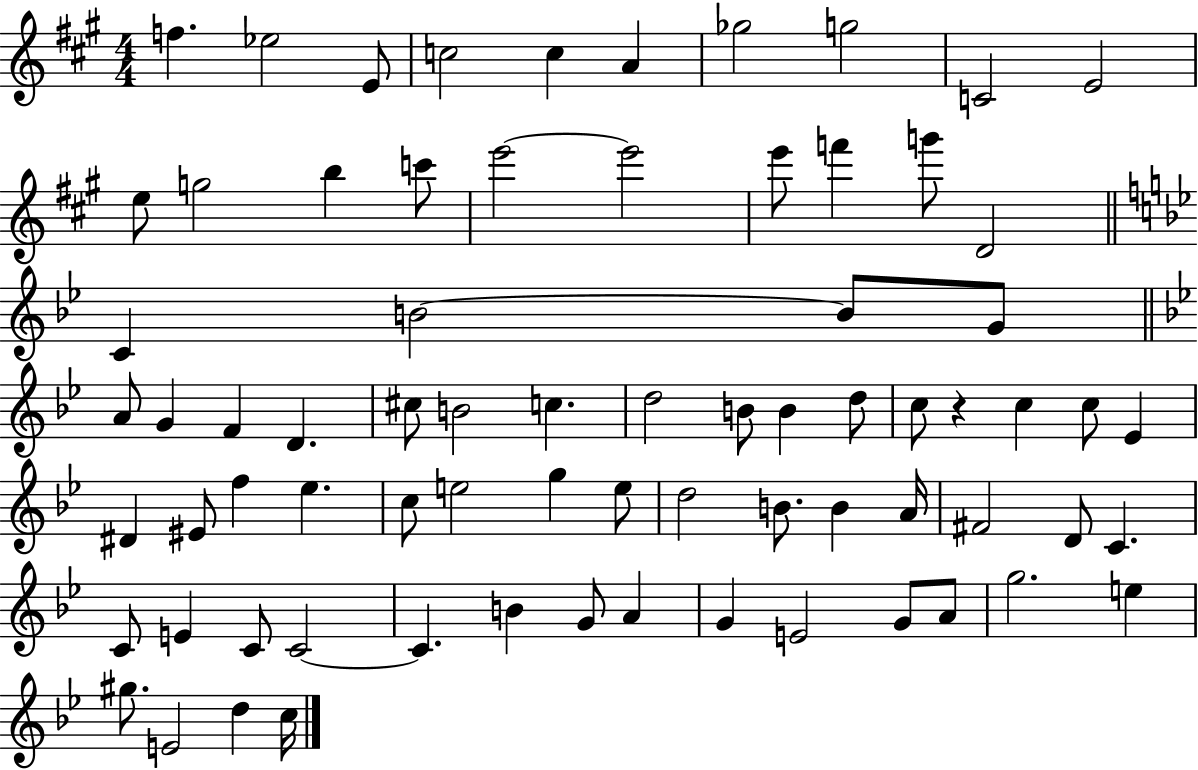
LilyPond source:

{
  \clef treble
  \numericTimeSignature
  \time 4/4
  \key a \major
  f''4. ees''2 e'8 | c''2 c''4 a'4 | ges''2 g''2 | c'2 e'2 | \break e''8 g''2 b''4 c'''8 | e'''2~ e'''2 | e'''8 f'''4 g'''8 d'2 | \bar "||" \break \key bes \major c'4 b'2~ b'8 g'8 | \bar "||" \break \key g \minor a'8 g'4 f'4 d'4. | cis''8 b'2 c''4. | d''2 b'8 b'4 d''8 | c''8 r4 c''4 c''8 ees'4 | \break dis'4 eis'8 f''4 ees''4. | c''8 e''2 g''4 e''8 | d''2 b'8. b'4 a'16 | fis'2 d'8 c'4. | \break c'8 e'4 c'8 c'2~ | c'4. b'4 g'8 a'4 | g'4 e'2 g'8 a'8 | g''2. e''4 | \break gis''8. e'2 d''4 c''16 | \bar "|."
}